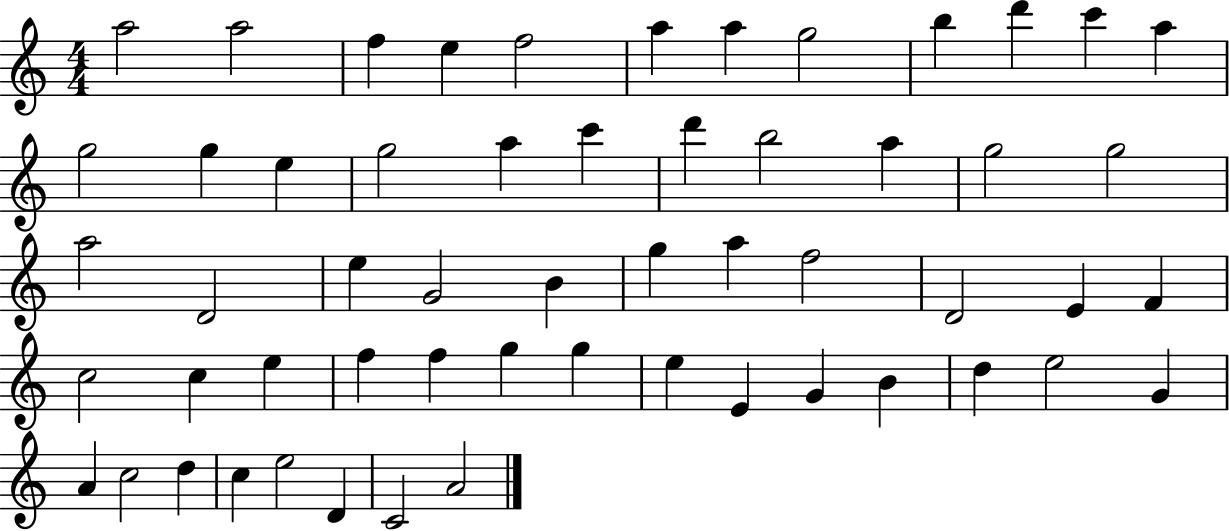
A5/h A5/h F5/q E5/q F5/h A5/q A5/q G5/h B5/q D6/q C6/q A5/q G5/h G5/q E5/q G5/h A5/q C6/q D6/q B5/h A5/q G5/h G5/h A5/h D4/h E5/q G4/h B4/q G5/q A5/q F5/h D4/h E4/q F4/q C5/h C5/q E5/q F5/q F5/q G5/q G5/q E5/q E4/q G4/q B4/q D5/q E5/h G4/q A4/q C5/h D5/q C5/q E5/h D4/q C4/h A4/h